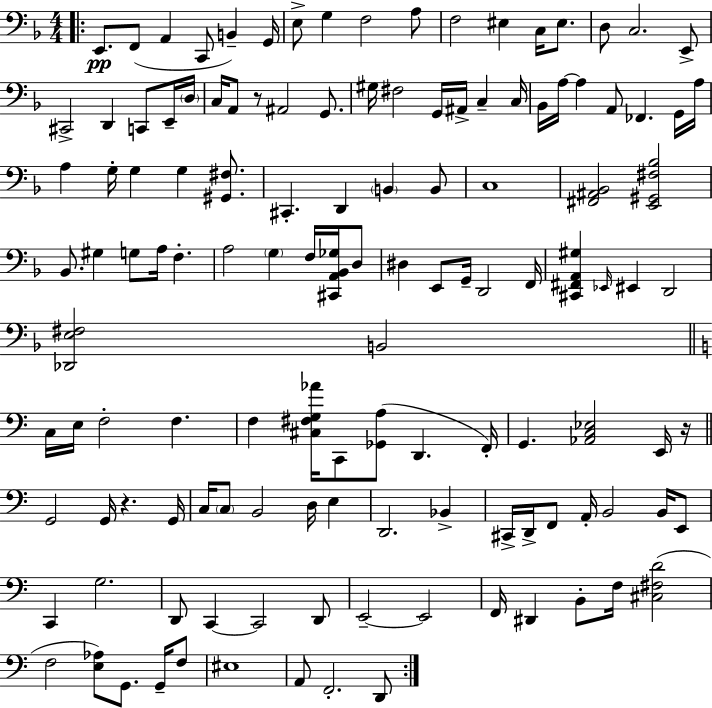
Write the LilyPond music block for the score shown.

{
  \clef bass
  \numericTimeSignature
  \time 4/4
  \key f \major
  \repeat volta 2 { \bar ".|:" e,8.\pp f,8( a,4 c,8 b,4--) g,16 | e8-> g4 f2 a8 | f2 eis4 c16 eis8. | d8 c2. e,8-> | \break cis,2-> d,4 c,8 e,16-- \parenthesize d16 | c16 a,8 r8 ais,2 g,8. | gis16 fis2 g,16 ais,16-> c4-- c16 | bes,16 a16~ a4 a,8 fes,4. g,16 a16 | \break a4 g16-. g4 g4 <gis, fis>8. | cis,4.-. d,4 \parenthesize b,4 b,8 | c1 | <fis, ais, bes,>2 <e, gis, fis bes>2 | \break bes,8. gis4 g8 a16 f4.-. | a2 \parenthesize g4 f16 <cis, a, bes, ges>16 d8 | dis4 e,8 g,16-- d,2 f,16 | <cis, fis, a, gis>4 \grace { ees,16 } eis,4 d,2 | \break <des, e fis>2 b,2 | \bar "||" \break \key a \minor c16 e16 f2-. f4. | f4 <cis fis g aes'>16 c,8 <ges, a>8( d,4. f,16-.) | g,4. <aes, c ees>2 e,16 r16 | \bar "||" \break \key c \major g,2 g,16 r4. g,16 | c16 \parenthesize c8 b,2 d16 e4 | d,2. bes,4-> | cis,16-> d,16-> f,8 a,16-. b,2 b,16 e,8 | \break c,4 g2. | d,8 c,4~ c,2 d,8 | e,2--~ e,2 | f,16 dis,4 b,8-. f16 <cis fis d'>2( | \break f2 <e aes>8) g,8. g,16-- f8 | eis1 | a,8 f,2.-. d,8 | }
}